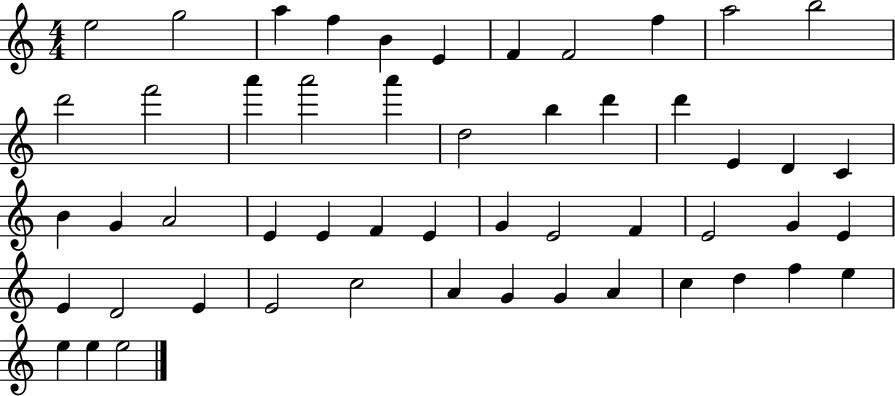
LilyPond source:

{
  \clef treble
  \numericTimeSignature
  \time 4/4
  \key c \major
  e''2 g''2 | a''4 f''4 b'4 e'4 | f'4 f'2 f''4 | a''2 b''2 | \break d'''2 f'''2 | a'''4 a'''2 a'''4 | d''2 b''4 d'''4 | d'''4 e'4 d'4 c'4 | \break b'4 g'4 a'2 | e'4 e'4 f'4 e'4 | g'4 e'2 f'4 | e'2 g'4 e'4 | \break e'4 d'2 e'4 | e'2 c''2 | a'4 g'4 g'4 a'4 | c''4 d''4 f''4 e''4 | \break e''4 e''4 e''2 | \bar "|."
}